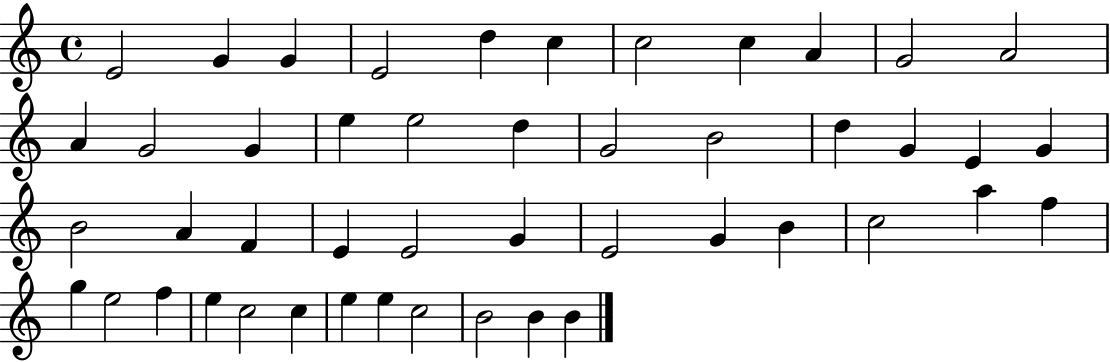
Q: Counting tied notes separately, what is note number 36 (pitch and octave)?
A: G5